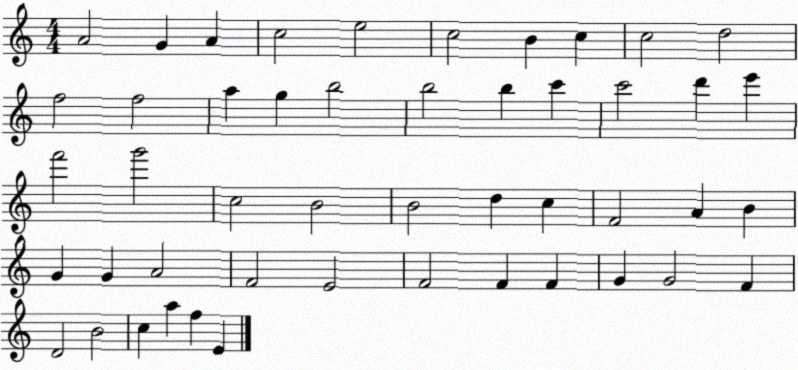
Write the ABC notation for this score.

X:1
T:
M:4/4
L:1/8
K:C
A4 G2 A2 | c4 e4 | c4 B2 c2 | c4 d4 |
f4 f4 | a2 g2 b4 | b4 b2 c'2 | c'4 d'2 e'2 |
f'4 g'4 | c4 B4 | B4 d2 c2 | F4 A2 B2 |
G2 G2 A4 | F4 E4 | F4 F2 F2 | G2 G4 F2 |
D4 B4 | c2 a2 f2 E2 |]